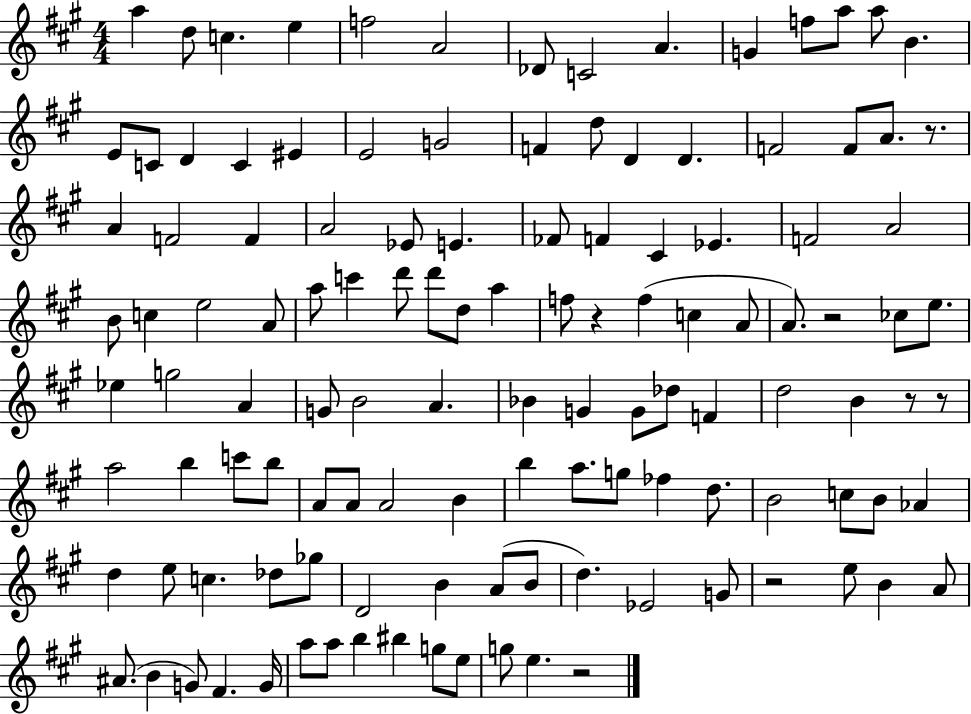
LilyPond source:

{
  \clef treble
  \numericTimeSignature
  \time 4/4
  \key a \major
  a''4 d''8 c''4. e''4 | f''2 a'2 | des'8 c'2 a'4. | g'4 f''8 a''8 a''8 b'4. | \break e'8 c'8 d'4 c'4 eis'4 | e'2 g'2 | f'4 d''8 d'4 d'4. | f'2 f'8 a'8. r8. | \break a'4 f'2 f'4 | a'2 ees'8 e'4. | fes'8 f'4 cis'4 ees'4. | f'2 a'2 | \break b'8 c''4 e''2 a'8 | a''8 c'''4 d'''8 d'''8 d''8 a''4 | f''8 r4 f''4( c''4 a'8 | a'8.) r2 ces''8 e''8. | \break ees''4 g''2 a'4 | g'8 b'2 a'4. | bes'4 g'4 g'8 des''8 f'4 | d''2 b'4 r8 r8 | \break a''2 b''4 c'''8 b''8 | a'8 a'8 a'2 b'4 | b''4 a''8. g''8 fes''4 d''8. | b'2 c''8 b'8 aes'4 | \break d''4 e''8 c''4. des''8 ges''8 | d'2 b'4 a'8( b'8 | d''4.) ees'2 g'8 | r2 e''8 b'4 a'8 | \break ais'8.( b'4 g'8) fis'4. g'16 | a''8 a''8 b''4 bis''4 g''8 e''8 | g''8 e''4. r2 | \bar "|."
}